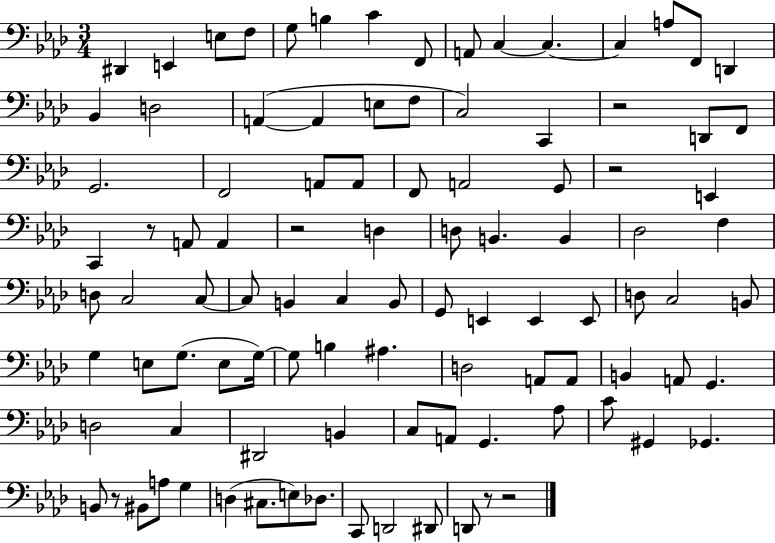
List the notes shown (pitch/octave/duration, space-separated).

D#2/q E2/q E3/e F3/e G3/e B3/q C4/q F2/e A2/e C3/q C3/q. C3/q A3/e F2/e D2/q Bb2/q D3/h A2/q A2/q E3/e F3/e C3/h C2/q R/h D2/e F2/e G2/h. F2/h A2/e A2/e F2/e A2/h G2/e R/h E2/q C2/q R/e A2/e A2/q R/h D3/q D3/e B2/q. B2/q Db3/h F3/q D3/e C3/h C3/e C3/e B2/q C3/q B2/e G2/e E2/q E2/q E2/e D3/e C3/h B2/e G3/q E3/e G3/e. E3/e G3/s G3/e B3/q A#3/q. D3/h A2/e A2/e B2/q A2/e G2/q. D3/h C3/q D#2/h B2/q C3/e A2/e G2/q. Ab3/e C4/e G#2/q Gb2/q. B2/e R/e B#2/e A3/e G3/q D3/q C#3/e. E3/e Db3/e. C2/e D2/h D#2/e D2/e R/e R/h